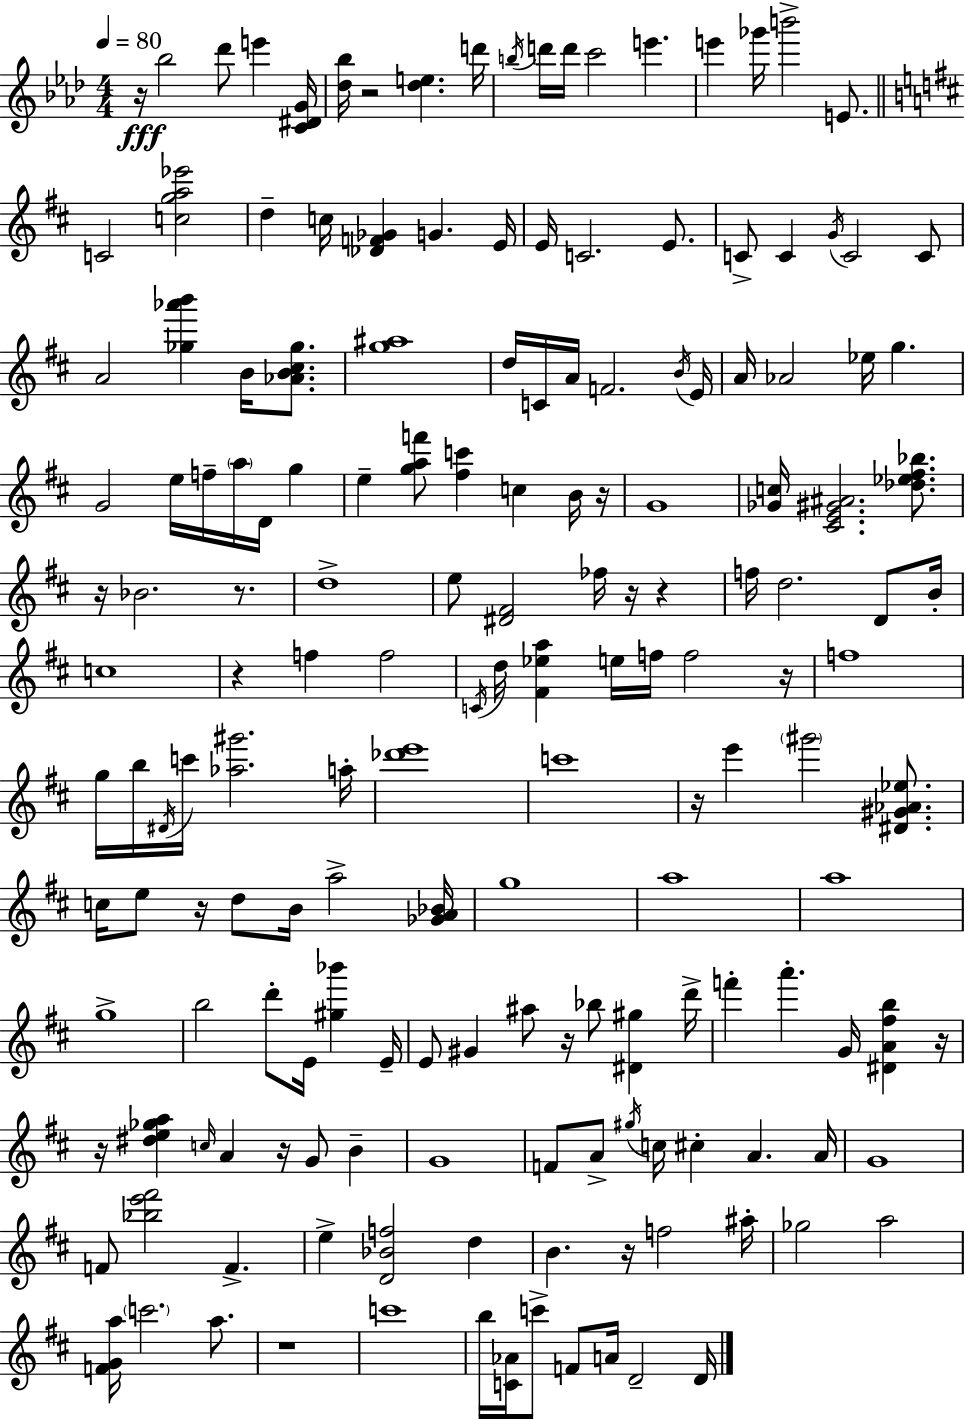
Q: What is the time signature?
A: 4/4